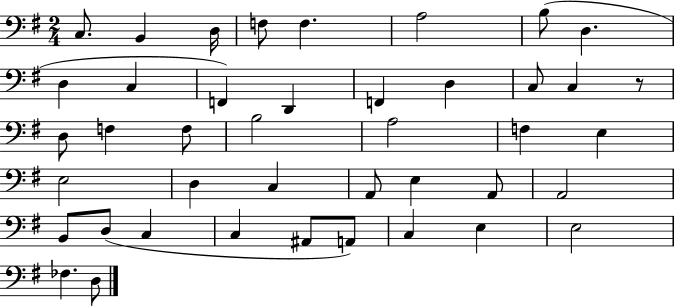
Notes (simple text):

C3/e. B2/q D3/s F3/e F3/q. A3/h B3/e D3/q. D3/q C3/q F2/q D2/q F2/q D3/q C3/e C3/q R/e D3/e F3/q F3/e B3/h A3/h F3/q E3/q E3/h D3/q C3/q A2/e E3/q A2/e A2/h B2/e D3/e C3/q C3/q A#2/e A2/e C3/q E3/q E3/h Fb3/q. D3/e